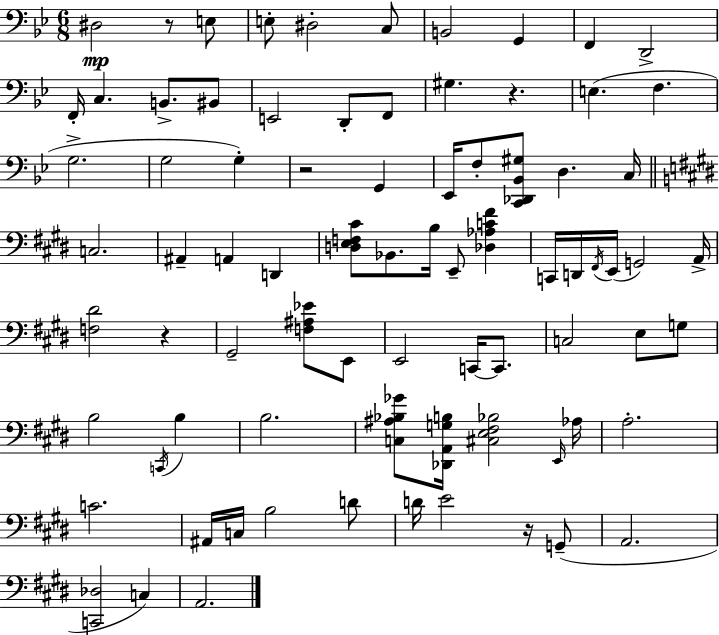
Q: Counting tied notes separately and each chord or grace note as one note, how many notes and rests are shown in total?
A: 80